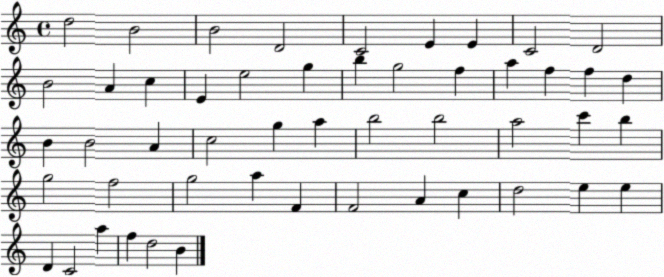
X:1
T:
M:C
L:1/8
K:C
d4 B4 | B4 D4 | C4 E2 E2 | C4 D4 |
B4 A2 c2 | E2 e4 g2 | b2 g4 f2 | a2 f2 f2 d2 |
B2 B4 A2 | c4 g2 a2 | b4 b4 | a4 c'2 b2 |
g4 f4 | g4 a2 F2 | F4 A2 c2 | d4 e2 e2 |
D2 C4 a2 | f2 d4 B2 |]